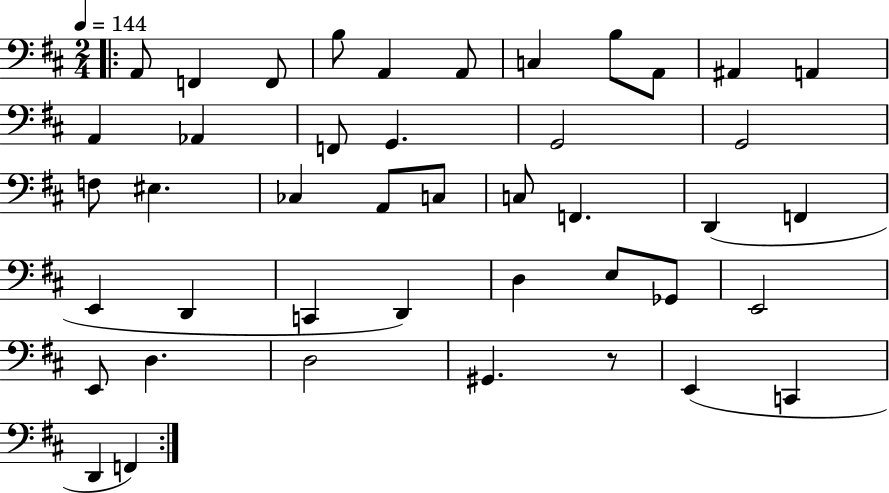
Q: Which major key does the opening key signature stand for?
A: D major